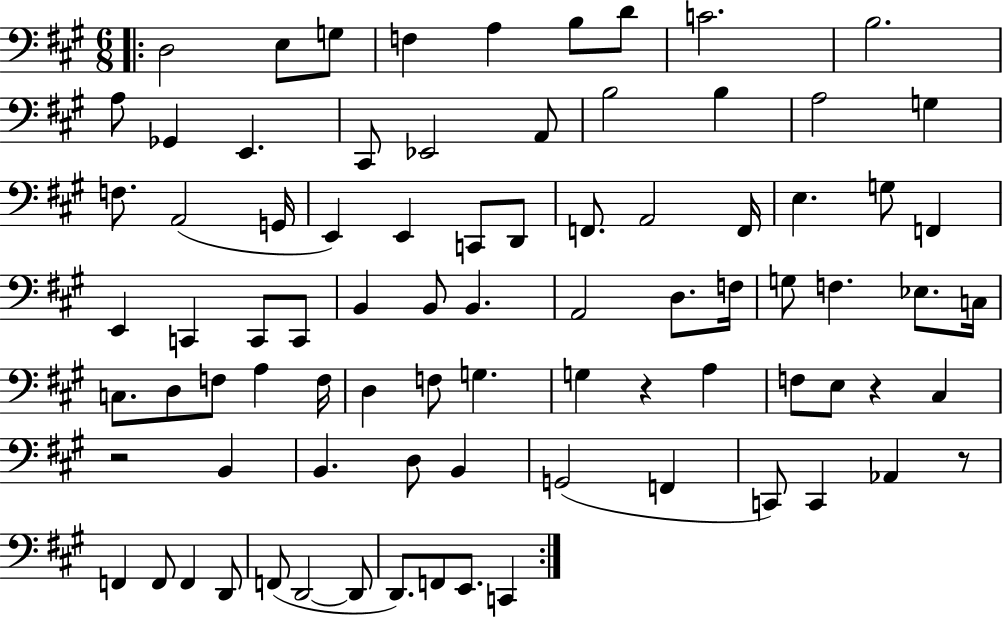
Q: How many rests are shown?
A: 4